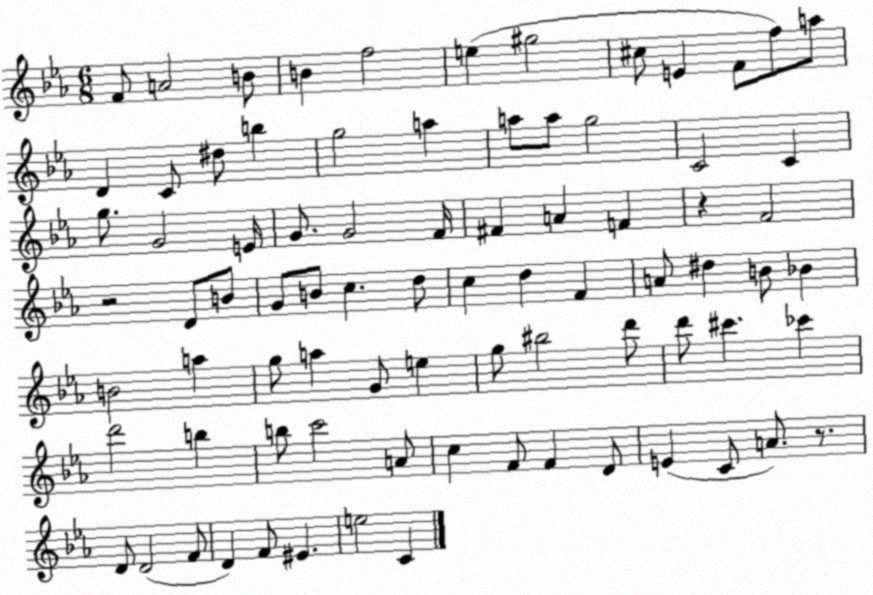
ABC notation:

X:1
T:
M:6/8
L:1/8
K:Eb
F =A4 =B | =B2 f4 | (=e2 ^g4 | ^c =E2 F f) =a |
D2 C ^d =b2 | g4 =a2 | =a =a g4 | C4 C2 |
g3/2 G4 =E/2 | G3/2 G4 F/2 | ^F2 =A2 =F2 | z2 F4 |
z4 D =B | G =B c3 d | c2 d2 F2 | =A ^d2 =B _B2 |
=B4 =a2 | g =a2 G =e2 | g ^b4 d' | d' ^c'3 _c'2 |
d'4 =b2 | =b c'4 =A | c2 F F2 D | (=E2 C =A3/2) z3/2 |
D (D4 F | D2) F ^E3 | =e4 C2 |]